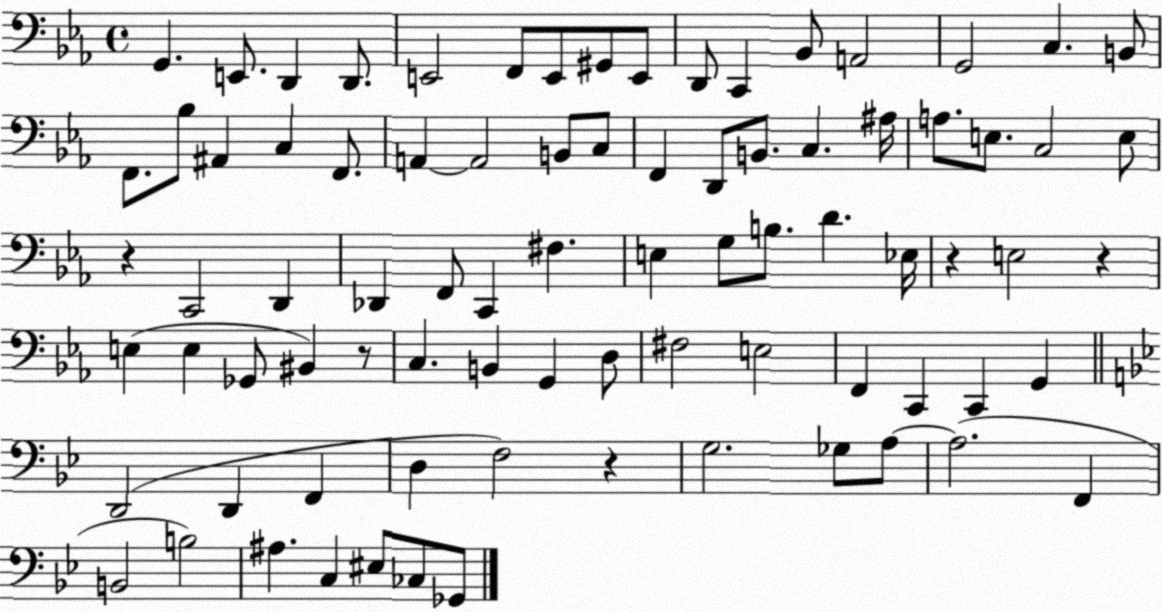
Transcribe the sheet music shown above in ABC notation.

X:1
T:
M:C
L:1/8
K:Eb clef=bass
G,,3 =E,,3/2 D,,2 D,,3/2 | =E,,4 F,, =E,, ^G,, =E,, | D,, C,,2 B,, =A,,4 | G,,4 C,3 =B,, |
F,,3/2 B, ^A,,2 C,2 F,,3/2 | =A,,2- =A,,4 =B,, C, | F,,2 D,, =B,,3/2 C,3 ^A,/2 | =A,3/2 =E,3/2 C,4 =E, |
z2 C,,4 D,,2 | _D,,2 F,, C,,2 ^F,3 | =E,2 G, =B,3/2 D3 _E,/2 | z2 =E,4 z2 |
(=E,2 =E,2 _G,, ^B,,2) z | C,3 =B,,2 G,,2 D, | ^F,4 =E,4 | F,,2 C,,2 C,,2 G,,2 ||
K:Bb clef=bass
(D,,4 D,,2 F,,2 | D,2 F,4) z2 | G,6 _G, A,- | (A,6 F,,2 |
=B,,4 =B,4) | ^A,3 C,2 ^E, _C, _G,, |]